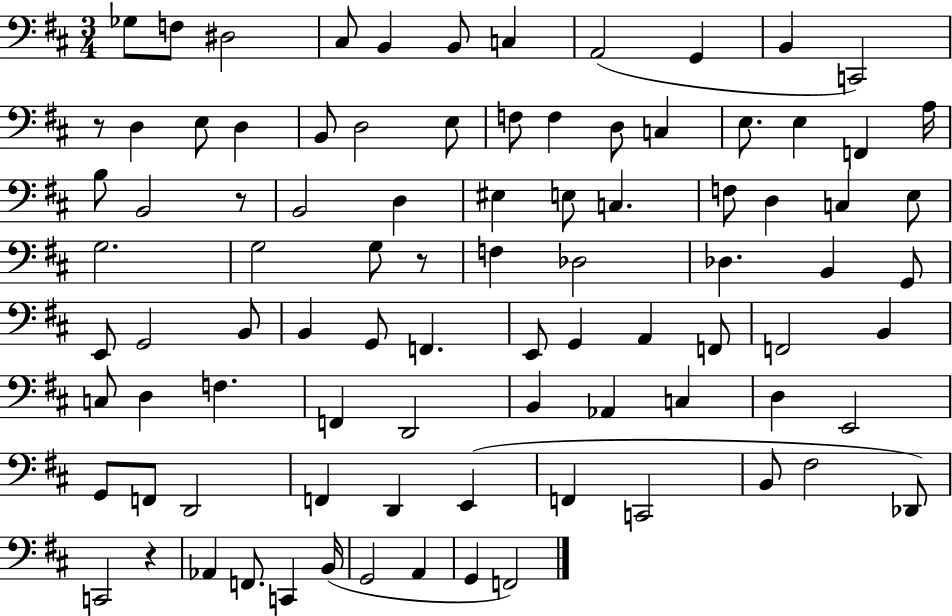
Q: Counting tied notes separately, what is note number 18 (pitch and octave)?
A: F3